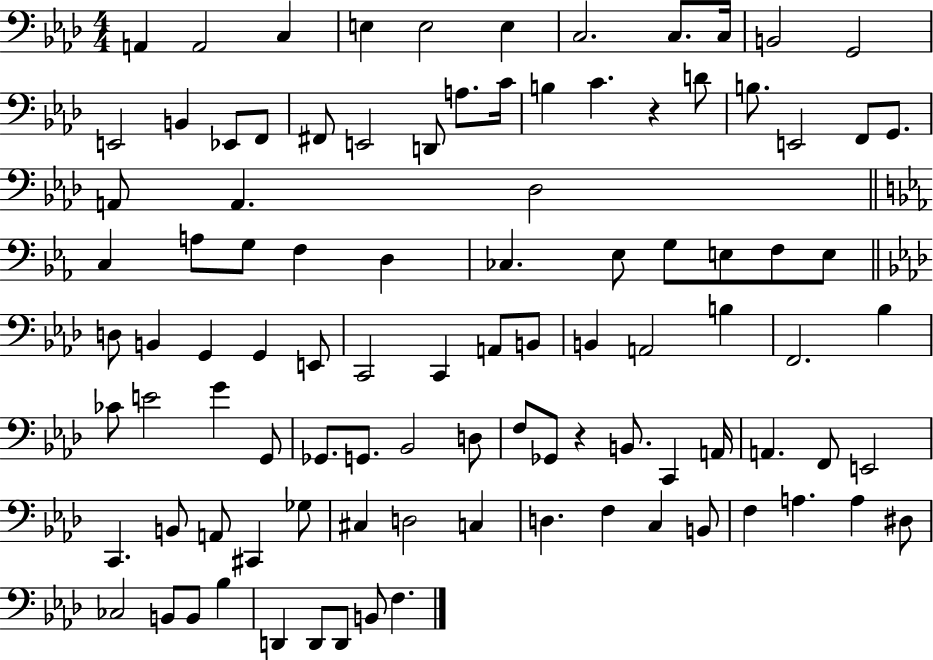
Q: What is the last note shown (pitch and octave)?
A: F3